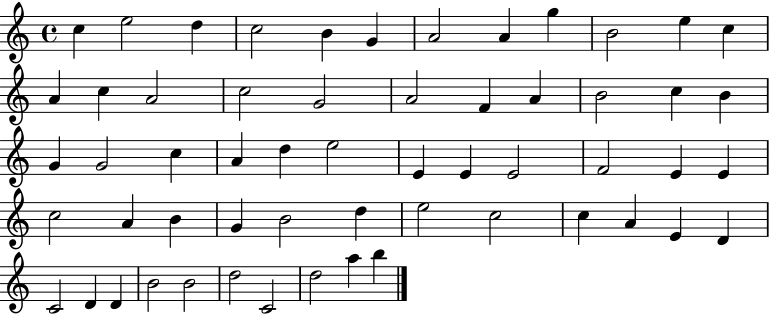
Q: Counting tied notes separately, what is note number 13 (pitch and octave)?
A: A4